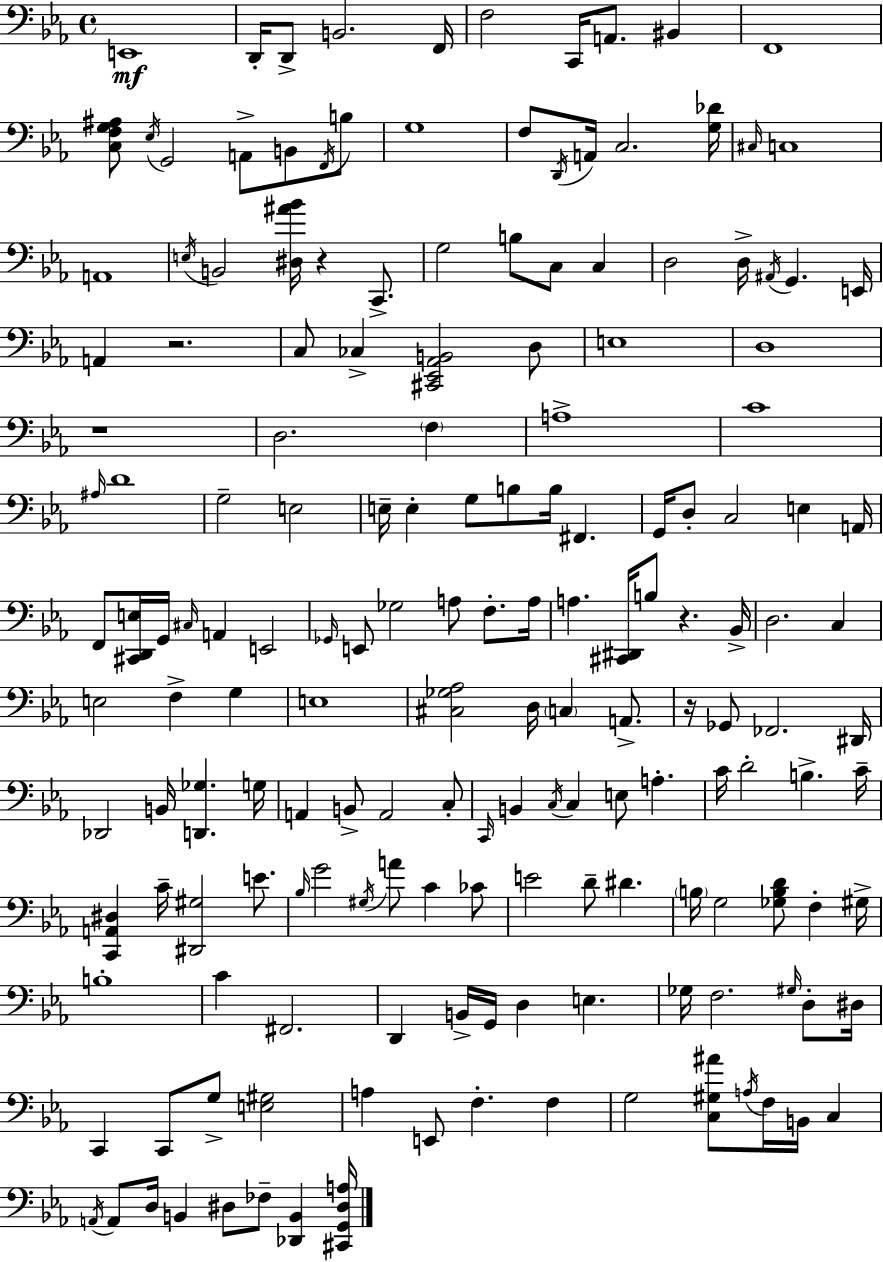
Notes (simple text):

E2/w D2/s D2/e B2/h. F2/s F3/h C2/s A2/e. B#2/q F2/w [C3,F3,G3,A#3]/e {Eb3/s} G2/h A2/e B2/e {F2/s} B3/e G3/w F3/e {D2/s} A2/s C3/h. [G3,Db4]/s {C#3/s} C3/w A2/w {E3/s} B2/h [D#3,A#4,Bb4]/s R/q C2/e. G3/h B3/e C3/e C3/q D3/h D3/s {A#2/s} G2/q. E2/s A2/q R/h. C3/e Cb3/q [C#2,Eb2,Ab2,B2]/h D3/e E3/w D3/w R/w D3/h. F3/q A3/w C4/w {A#3/s} D4/w G3/h E3/h E3/s E3/q G3/e B3/e B3/s F#2/q. G2/s D3/e C3/h E3/q A2/s F2/e [C#2,D2,E3]/s G2/s {C#3/s} A2/q E2/h {Gb2/s} E2/e Gb3/h A3/e F3/e. A3/s A3/q. [C#2,D#2]/s B3/e R/q. Bb2/s D3/h. C3/q E3/h F3/q G3/q E3/w [C#3,Gb3,Ab3]/h D3/s C3/q A2/e. R/s Gb2/e Fb2/h. D#2/s Db2/h B2/s [D2,Gb3]/q. G3/s A2/q B2/e A2/h C3/e {C2/s} B2/q {C3/s} C3/q E3/e A3/q. C4/s D4/h B3/q. C4/s [C2,A2,D#3]/q C4/s [D#2,G#3]/h E4/e. {Bb3/s} G4/h {G#3/s} A4/e C4/q Cb4/e E4/h D4/e D#4/q. B3/s G3/h [Gb3,B3,D4]/e F3/q G#3/s B3/w C4/q F#2/h. D2/q B2/s G2/s D3/q E3/q. Gb3/s F3/h. {G#3/s} D3/e D#3/s C2/q C2/e G3/e [E3,G#3]/h A3/q E2/e F3/q. F3/q G3/h [C3,G#3,A#4]/e {A3/s} F3/s B2/s C3/q {A2/s} A2/e D3/s B2/q D#3/e Fb3/e [Db2,B2]/q [C#2,G2,D#3,A3]/s